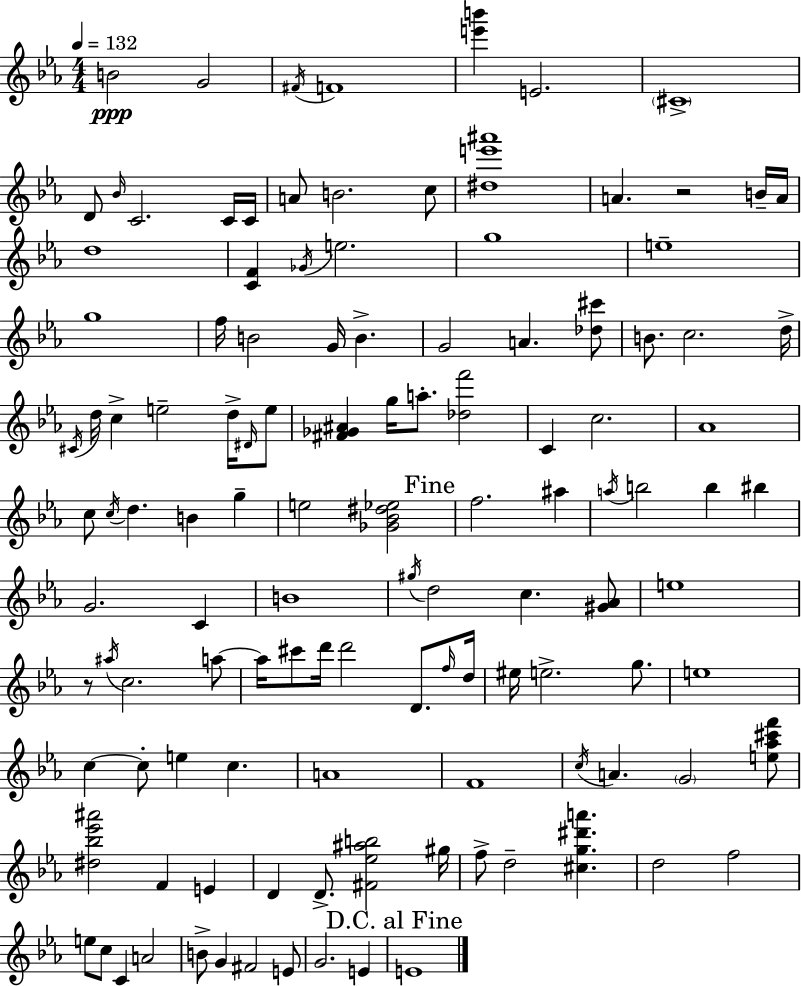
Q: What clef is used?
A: treble